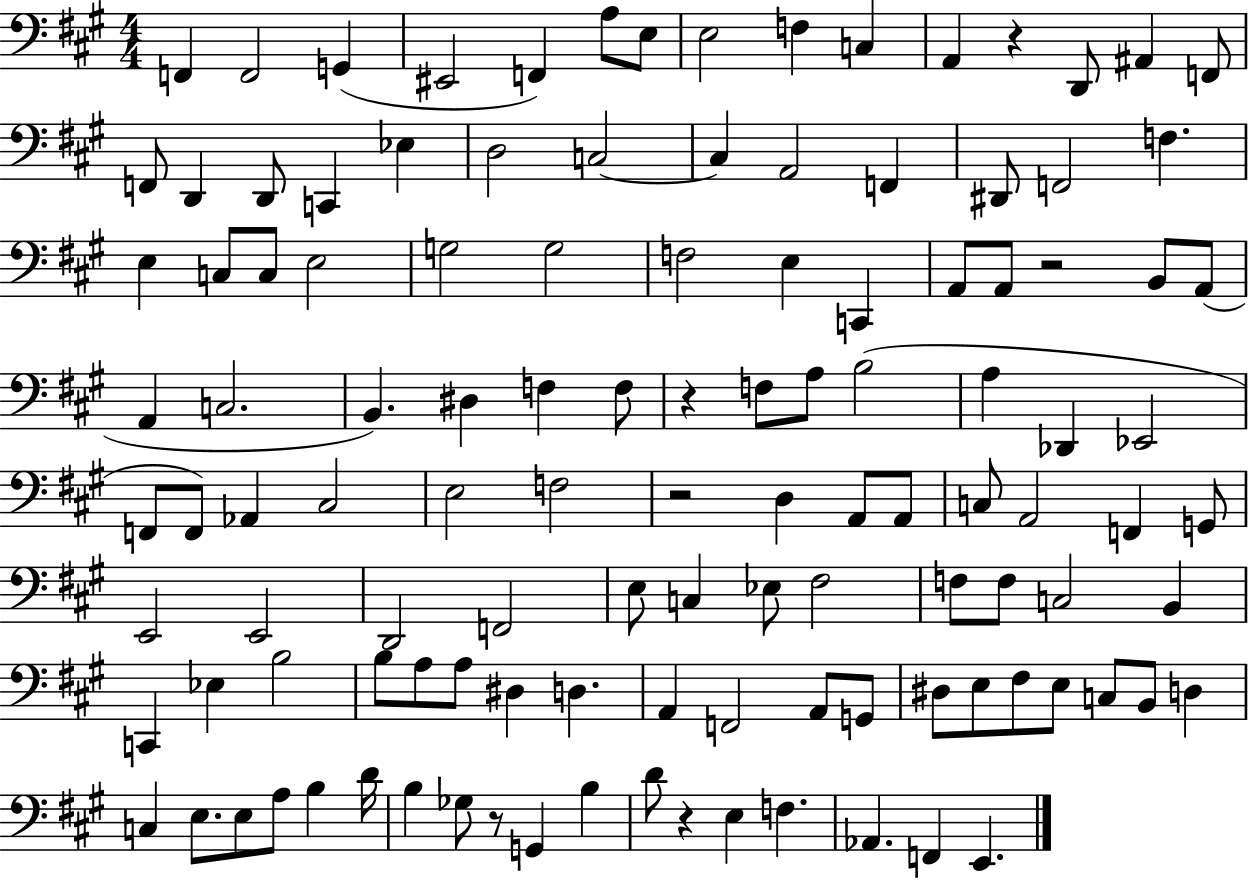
{
  \clef bass
  \numericTimeSignature
  \time 4/4
  \key a \major
  f,4 f,2 g,4( | eis,2 f,4) a8 e8 | e2 f4 c4 | a,4 r4 d,8 ais,4 f,8 | \break f,8 d,4 d,8 c,4 ees4 | d2 c2~ | c4 a,2 f,4 | dis,8 f,2 f4. | \break e4 c8 c8 e2 | g2 g2 | f2 e4 c,4 | a,8 a,8 r2 b,8 a,8( | \break a,4 c2. | b,4.) dis4 f4 f8 | r4 f8 a8 b2( | a4 des,4 ees,2 | \break f,8 f,8) aes,4 cis2 | e2 f2 | r2 d4 a,8 a,8 | c8 a,2 f,4 g,8 | \break e,2 e,2 | d,2 f,2 | e8 c4 ees8 fis2 | f8 f8 c2 b,4 | \break c,4 ees4 b2 | b8 a8 a8 dis4 d4. | a,4 f,2 a,8 g,8 | dis8 e8 fis8 e8 c8 b,8 d4 | \break c4 e8. e8 a8 b4 d'16 | b4 ges8 r8 g,4 b4 | d'8 r4 e4 f4. | aes,4. f,4 e,4. | \break \bar "|."
}